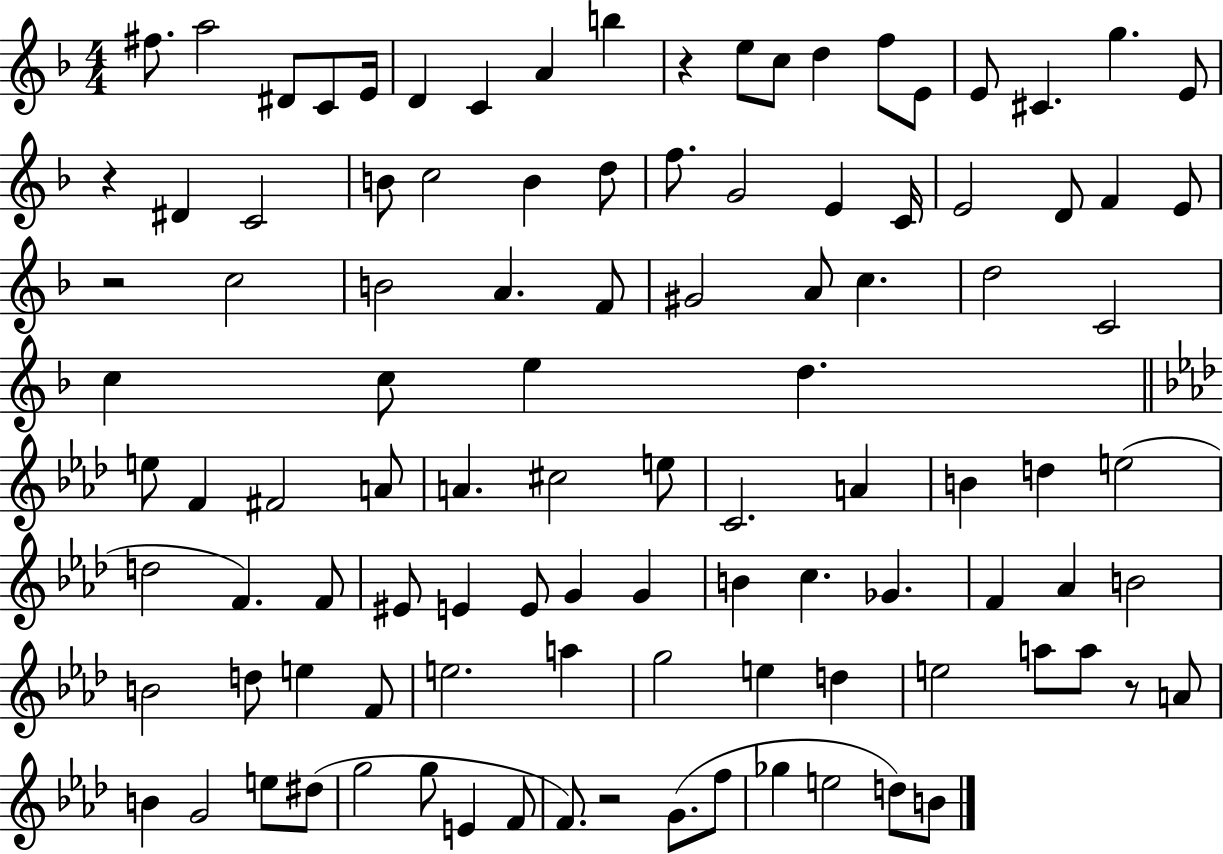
{
  \clef treble
  \numericTimeSignature
  \time 4/4
  \key f \major
  fis''8. a''2 dis'8 c'8 e'16 | d'4 c'4 a'4 b''4 | r4 e''8 c''8 d''4 f''8 e'8 | e'8 cis'4. g''4. e'8 | \break r4 dis'4 c'2 | b'8 c''2 b'4 d''8 | f''8. g'2 e'4 c'16 | e'2 d'8 f'4 e'8 | \break r2 c''2 | b'2 a'4. f'8 | gis'2 a'8 c''4. | d''2 c'2 | \break c''4 c''8 e''4 d''4. | \bar "||" \break \key aes \major e''8 f'4 fis'2 a'8 | a'4. cis''2 e''8 | c'2. a'4 | b'4 d''4 e''2( | \break d''2 f'4.) f'8 | eis'8 e'4 e'8 g'4 g'4 | b'4 c''4. ges'4. | f'4 aes'4 b'2 | \break b'2 d''8 e''4 f'8 | e''2. a''4 | g''2 e''4 d''4 | e''2 a''8 a''8 r8 a'8 | \break b'4 g'2 e''8 dis''8( | g''2 g''8 e'4 f'8 | f'8.) r2 g'8.( f''8 | ges''4 e''2 d''8) b'8 | \break \bar "|."
}